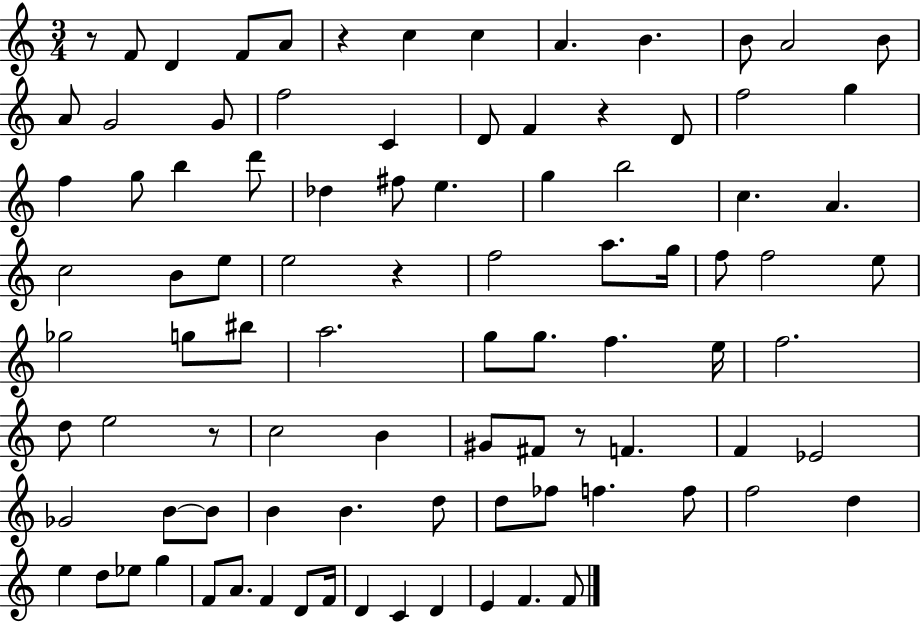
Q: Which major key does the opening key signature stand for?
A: C major